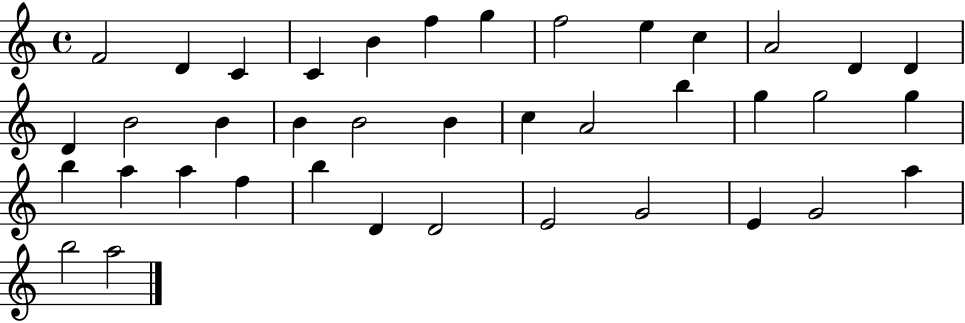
F4/h D4/q C4/q C4/q B4/q F5/q G5/q F5/h E5/q C5/q A4/h D4/q D4/q D4/q B4/h B4/q B4/q B4/h B4/q C5/q A4/h B5/q G5/q G5/h G5/q B5/q A5/q A5/q F5/q B5/q D4/q D4/h E4/h G4/h E4/q G4/h A5/q B5/h A5/h